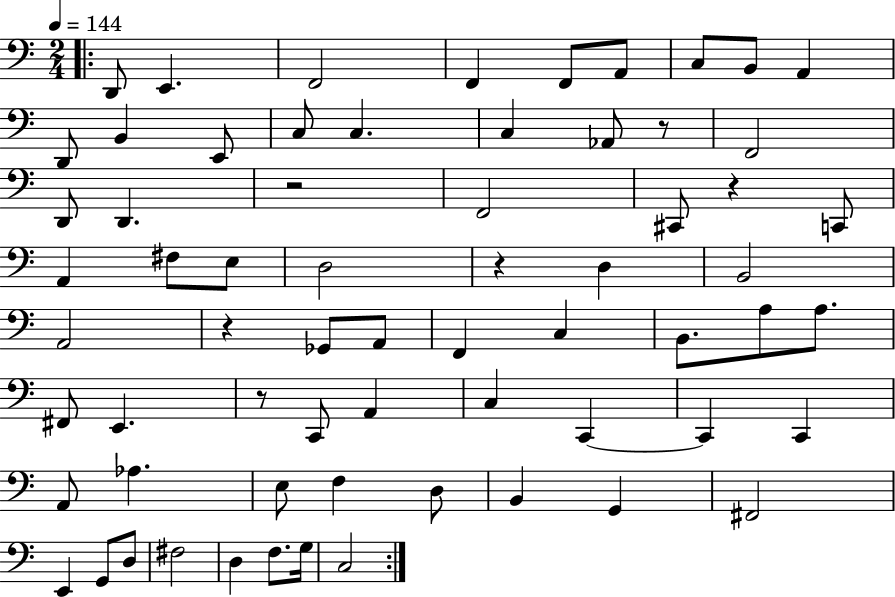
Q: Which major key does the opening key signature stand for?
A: C major